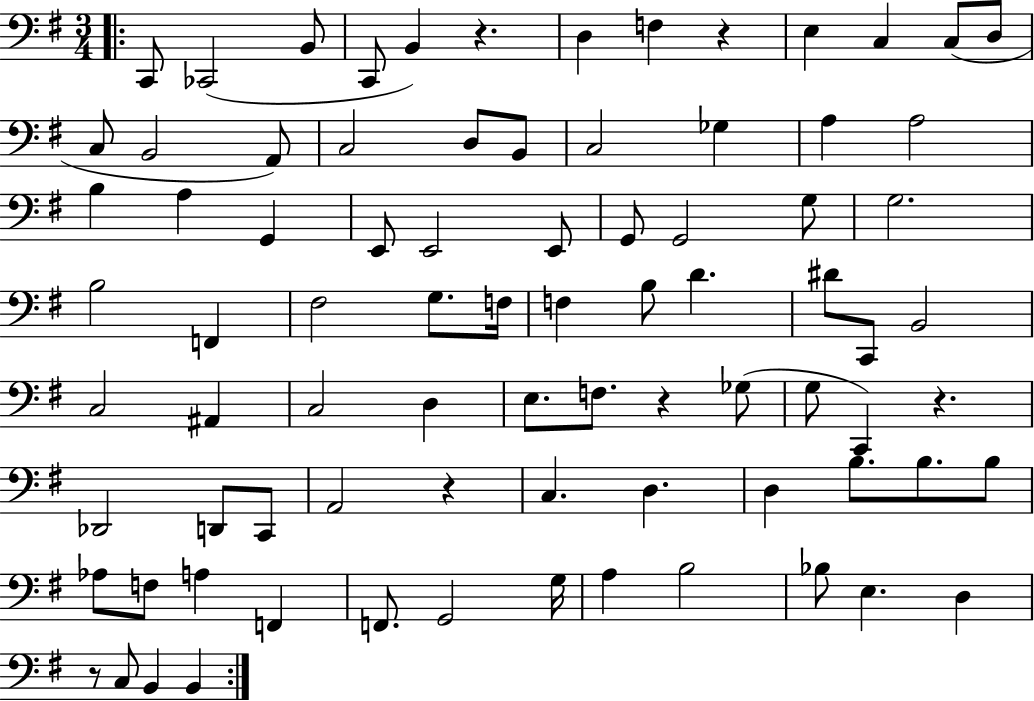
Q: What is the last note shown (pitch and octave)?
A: B2